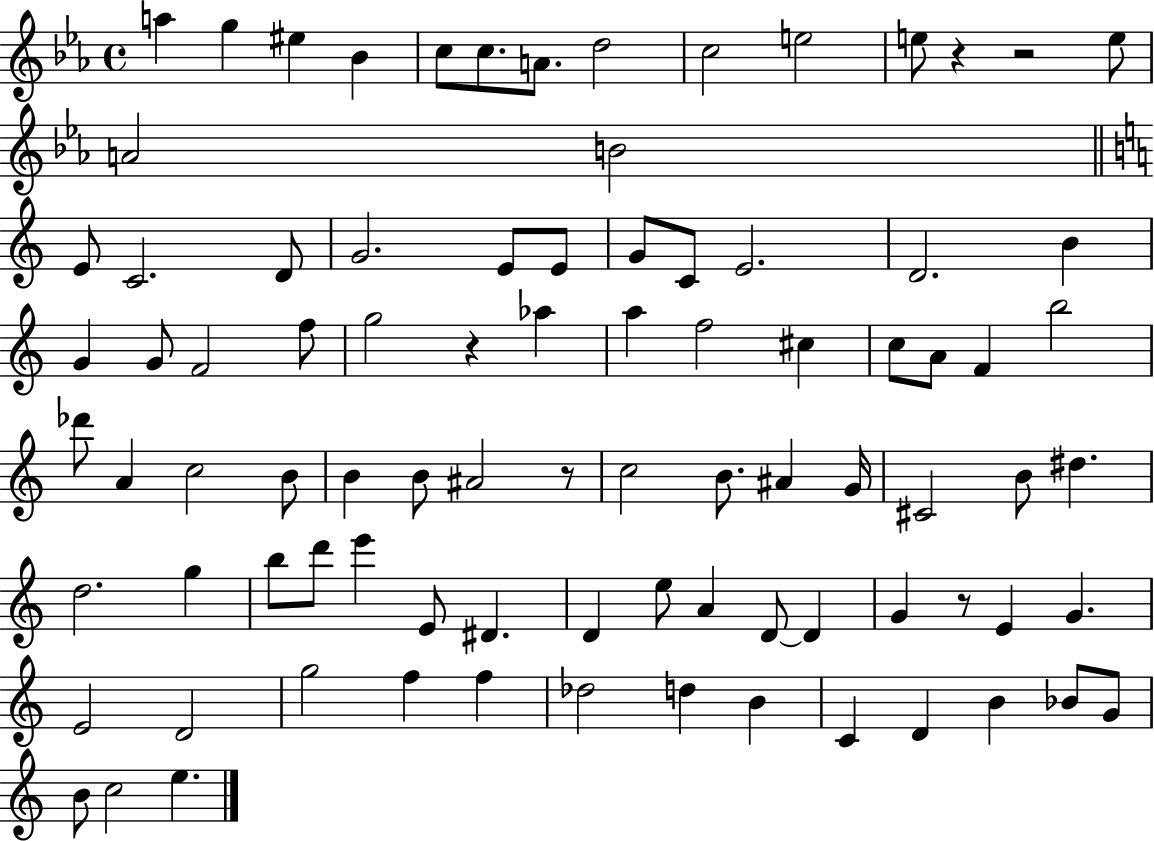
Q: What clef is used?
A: treble